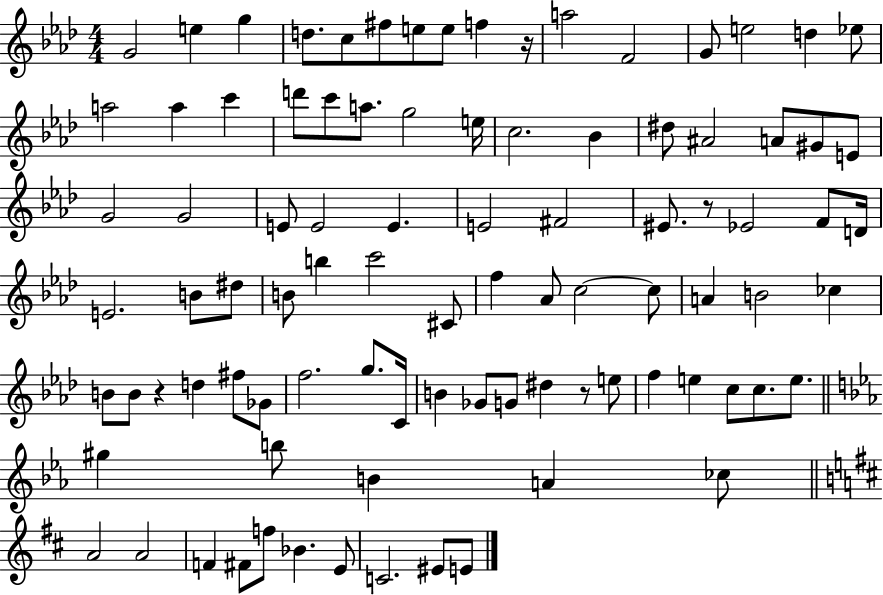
{
  \clef treble
  \numericTimeSignature
  \time 4/4
  \key aes \major
  g'2 e''4 g''4 | d''8. c''8 fis''8 e''8 e''8 f''4 r16 | a''2 f'2 | g'8 e''2 d''4 ees''8 | \break a''2 a''4 c'''4 | d'''8 c'''8 a''8. g''2 e''16 | c''2. bes'4 | dis''8 ais'2 a'8 gis'8 e'8 | \break g'2 g'2 | e'8 e'2 e'4. | e'2 fis'2 | eis'8. r8 ees'2 f'8 d'16 | \break e'2. b'8 dis''8 | b'8 b''4 c'''2 cis'8 | f''4 aes'8 c''2~ c''8 | a'4 b'2 ces''4 | \break b'8 b'8 r4 d''4 fis''8 ges'8 | f''2. g''8. c'16 | b'4 ges'8 g'8 dis''4 r8 e''8 | f''4 e''4 c''8 c''8. e''8. | \break \bar "||" \break \key c \minor gis''4 b''8 b'4 a'4 ces''8 | \bar "||" \break \key b \minor a'2 a'2 | f'4 fis'8 f''8 bes'4. e'8 | c'2. eis'8 e'8 | \bar "|."
}